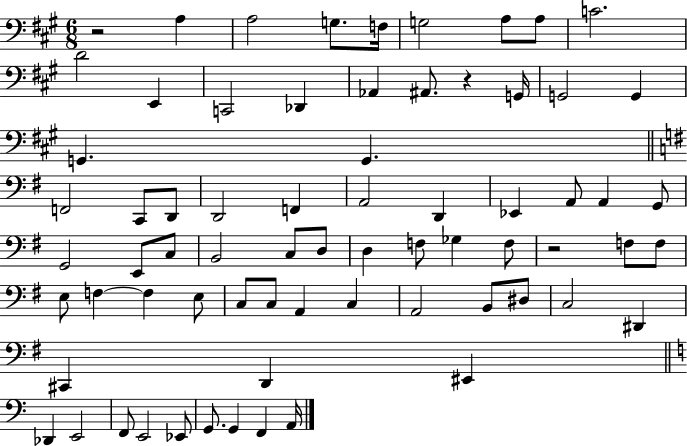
{
  \clef bass
  \numericTimeSignature
  \time 6/8
  \key a \major
  r2 a4 | a2 g8. f16 | g2 a8 a8 | c'2. | \break d'2 e,4 | c,2 des,4 | aes,4 ais,8. r4 g,16 | g,2 g,4 | \break g,4. g,4. | \bar "||" \break \key e \minor f,2 c,8 d,8 | d,2 f,4 | a,2 d,4 | ees,4 a,8 a,4 g,8 | \break g,2 e,8 c8 | b,2 c8 d8 | d4 f8 ges4 f8 | r2 f8 f8 | \break e8 f4~ f4 e8 | c8 c8 a,4 c4 | a,2 b,8 dis8 | c2 dis,4 | \break cis,4 d,4 eis,4 | \bar "||" \break \key c \major des,4 e,2 | f,8 e,2 ees,8 | g,8. g,4 f,4 a,16 | \bar "|."
}